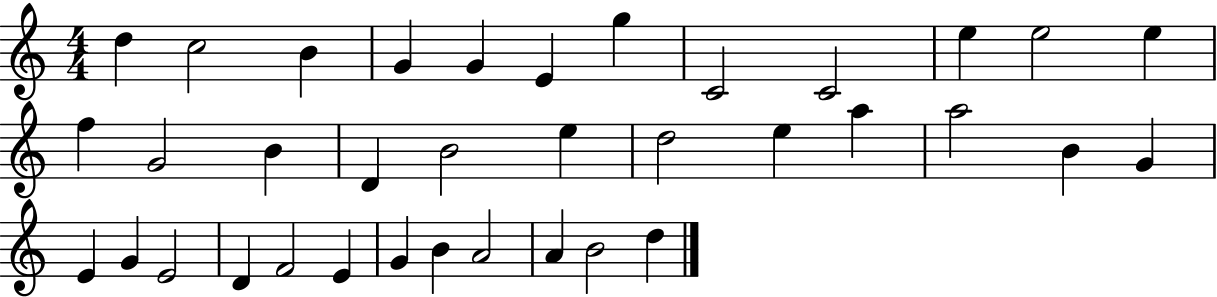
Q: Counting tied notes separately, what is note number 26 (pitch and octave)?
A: G4